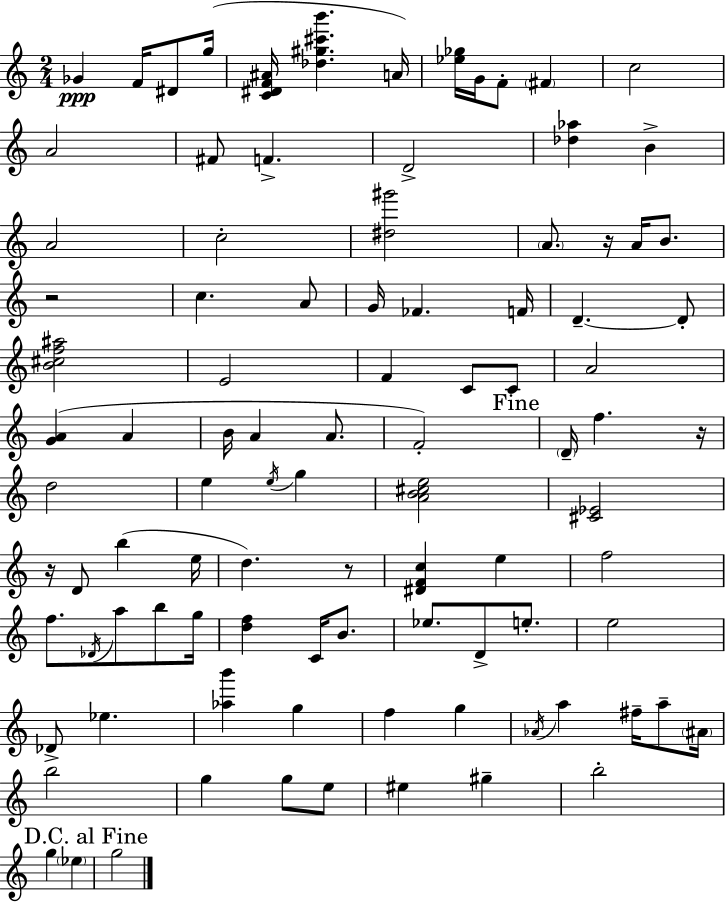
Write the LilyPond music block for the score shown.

{
  \clef treble
  \numericTimeSignature
  \time 2/4
  \key c \major
  ges'4\ppp f'16 dis'8 g''16( | <c' dis' f' ais'>16 <des'' gis'' cis''' b'''>4. a'16) | <ees'' ges''>16 g'16 f'8-. \parenthesize fis'4 | c''2 | \break a'2 | fis'8 f'4.-> | d'2-> | <des'' aes''>4 b'4-> | \break a'2 | c''2-. | <dis'' gis'''>2 | \parenthesize a'8. r16 a'16 b'8. | \break r2 | c''4. a'8 | g'16 fes'4. f'16 | d'4.--~ d'8-. | \break <b' cis'' f'' ais''>2 | e'2 | f'4 c'8 c'8 | a'2 | \break <g' a'>4( a'4 | b'16 a'4 a'8. | f'2-.) | \once \override Score.RehearsalMark.break-visibility = #begin-of-line-invisible \once \override Score.RehearsalMark.self-alignment-X = #RIGHT \mark "Fine" \parenthesize d'16-- f''4. r16 | \break d''2 | e''4 \acciaccatura { e''16 } g''4 | <a' b' cis'' e''>2 | <cis' ees'>2 | \break r16 d'8 b''4( e''16 | d''4.) r8 | <dis' f' c''>4 e''4 | f''2 | \break f''8. \acciaccatura { des'16 } a''8 b''8 g''16 | <d'' f''>4 c'16 b'8. | ees''8. d'8-> e''8.-. | e''2 | \break des'8-> ees''4. | <aes'' b'''>4 g''4 | f''4 g''4 | \acciaccatura { aes'16 } a''4 fis''16-- a''8-- \parenthesize ais'16 | \break b''2 | g''4 g''8 e''8 | eis''4 gis''4-- | b''2-. | \break g''4 \parenthesize ees''4 | g''2 | \once \override Score.RehearsalMark.break-visibility = #begin-of-line-invisible \once \override Score.RehearsalMark.self-alignment-X = #RIGHT \mark "D.C. al Fine" \bar "|."
}